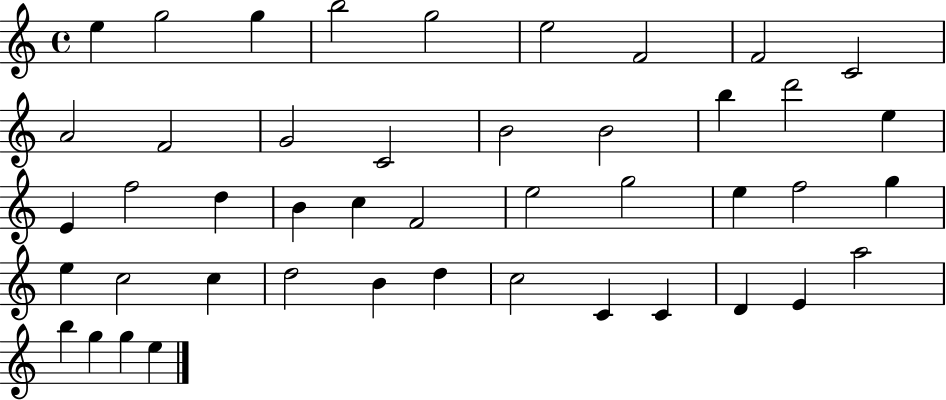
{
  \clef treble
  \time 4/4
  \defaultTimeSignature
  \key c \major
  e''4 g''2 g''4 | b''2 g''2 | e''2 f'2 | f'2 c'2 | \break a'2 f'2 | g'2 c'2 | b'2 b'2 | b''4 d'''2 e''4 | \break e'4 f''2 d''4 | b'4 c''4 f'2 | e''2 g''2 | e''4 f''2 g''4 | \break e''4 c''2 c''4 | d''2 b'4 d''4 | c''2 c'4 c'4 | d'4 e'4 a''2 | \break b''4 g''4 g''4 e''4 | \bar "|."
}